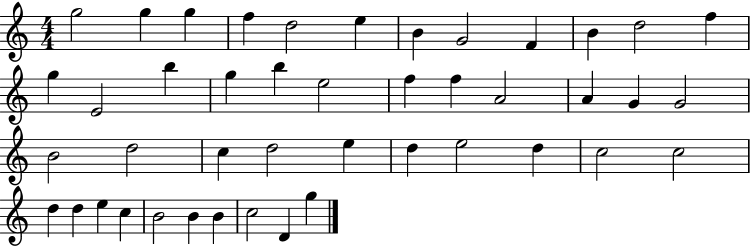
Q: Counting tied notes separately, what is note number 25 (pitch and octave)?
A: B4